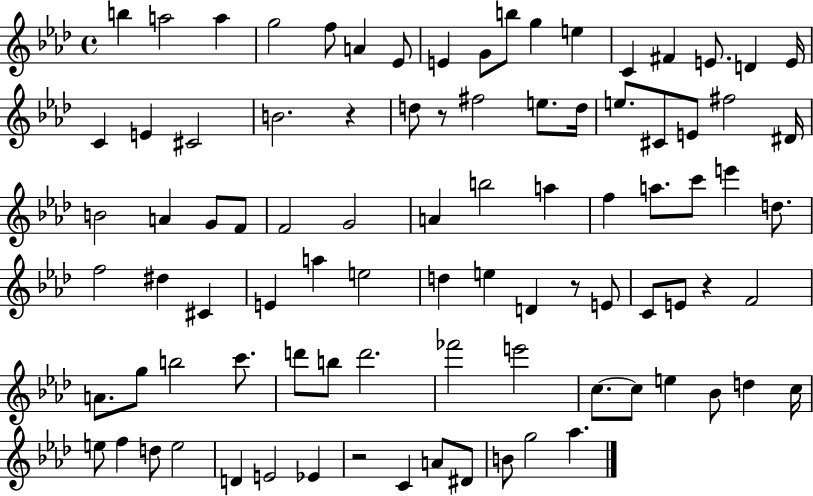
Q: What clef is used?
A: treble